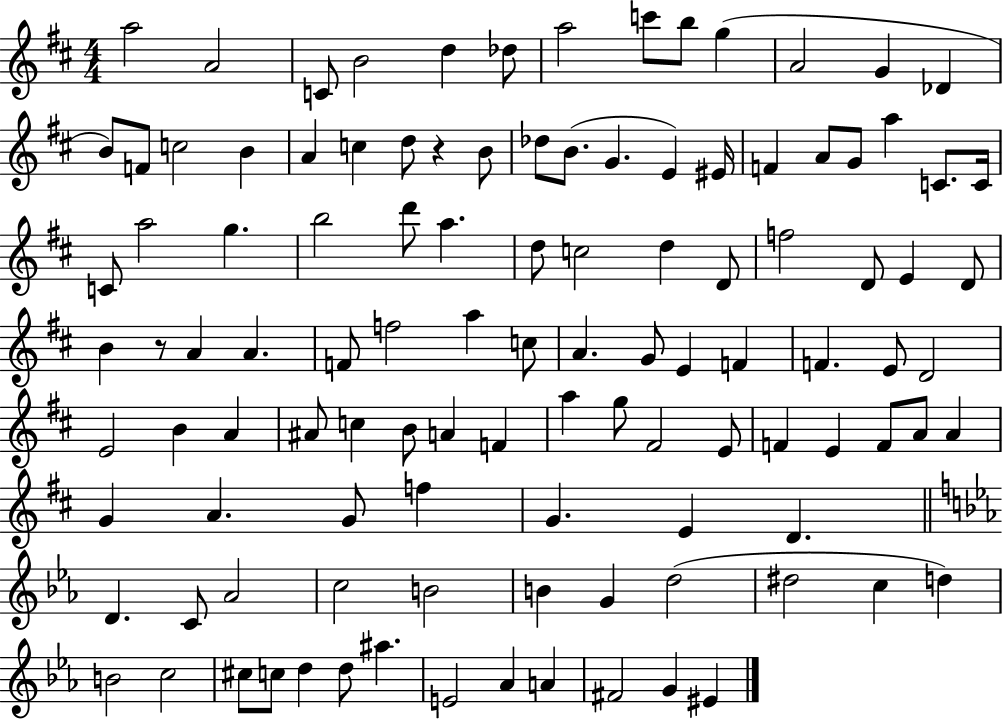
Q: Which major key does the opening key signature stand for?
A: D major